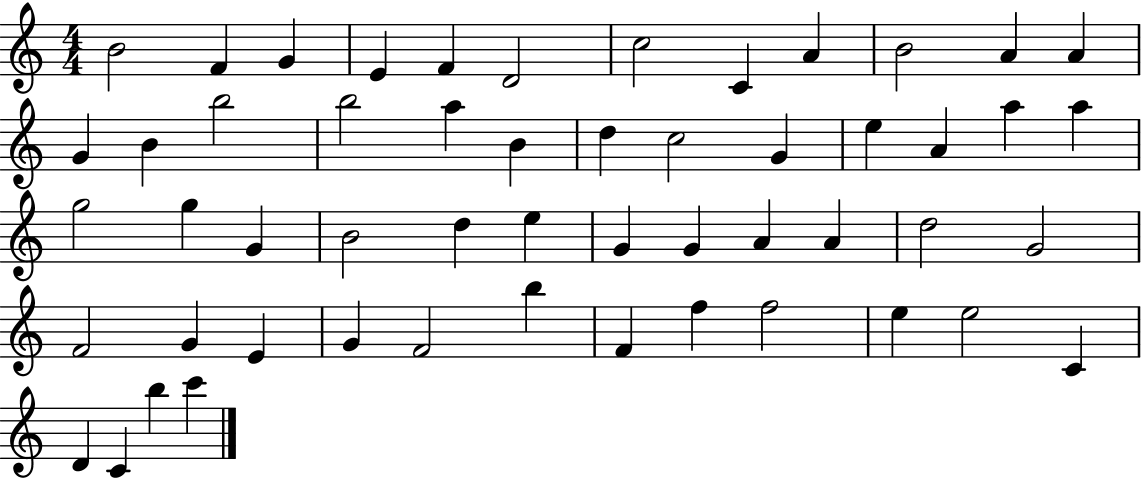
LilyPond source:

{
  \clef treble
  \numericTimeSignature
  \time 4/4
  \key c \major
  b'2 f'4 g'4 | e'4 f'4 d'2 | c''2 c'4 a'4 | b'2 a'4 a'4 | \break g'4 b'4 b''2 | b''2 a''4 b'4 | d''4 c''2 g'4 | e''4 a'4 a''4 a''4 | \break g''2 g''4 g'4 | b'2 d''4 e''4 | g'4 g'4 a'4 a'4 | d''2 g'2 | \break f'2 g'4 e'4 | g'4 f'2 b''4 | f'4 f''4 f''2 | e''4 e''2 c'4 | \break d'4 c'4 b''4 c'''4 | \bar "|."
}